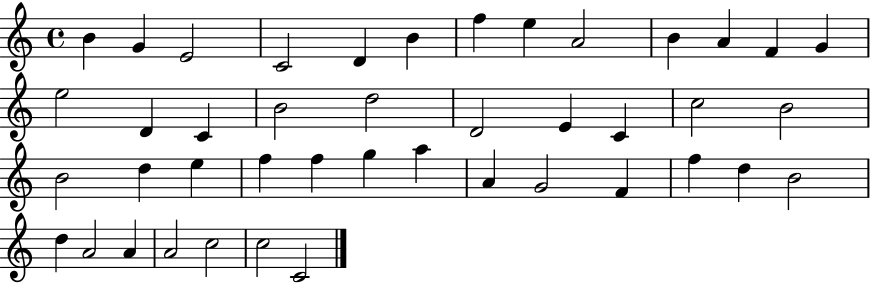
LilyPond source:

{
  \clef treble
  \time 4/4
  \defaultTimeSignature
  \key c \major
  b'4 g'4 e'2 | c'2 d'4 b'4 | f''4 e''4 a'2 | b'4 a'4 f'4 g'4 | \break e''2 d'4 c'4 | b'2 d''2 | d'2 e'4 c'4 | c''2 b'2 | \break b'2 d''4 e''4 | f''4 f''4 g''4 a''4 | a'4 g'2 f'4 | f''4 d''4 b'2 | \break d''4 a'2 a'4 | a'2 c''2 | c''2 c'2 | \bar "|."
}